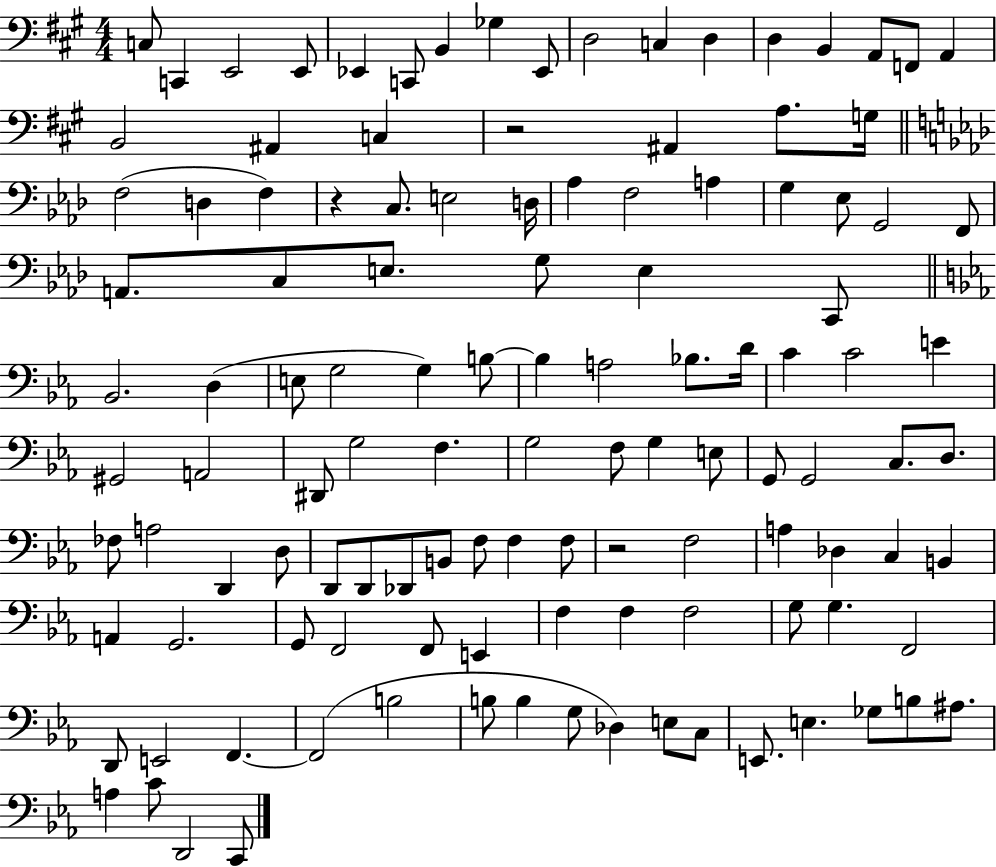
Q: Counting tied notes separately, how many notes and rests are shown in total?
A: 119